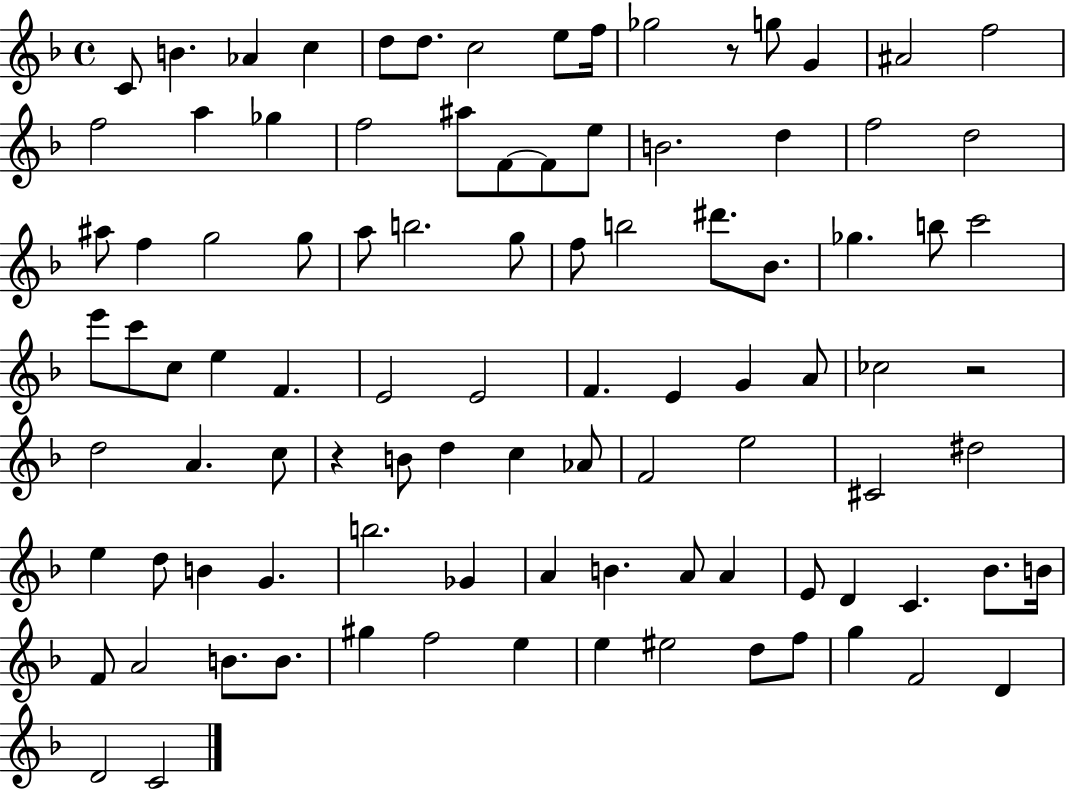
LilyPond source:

{
  \clef treble
  \time 4/4
  \defaultTimeSignature
  \key f \major
  c'8 b'4. aes'4 c''4 | d''8 d''8. c''2 e''8 f''16 | ges''2 r8 g''8 g'4 | ais'2 f''2 | \break f''2 a''4 ges''4 | f''2 ais''8 f'8~ f'8 e''8 | b'2. d''4 | f''2 d''2 | \break ais''8 f''4 g''2 g''8 | a''8 b''2. g''8 | f''8 b''2 dis'''8. bes'8. | ges''4. b''8 c'''2 | \break e'''8 c'''8 c''8 e''4 f'4. | e'2 e'2 | f'4. e'4 g'4 a'8 | ces''2 r2 | \break d''2 a'4. c''8 | r4 b'8 d''4 c''4 aes'8 | f'2 e''2 | cis'2 dis''2 | \break e''4 d''8 b'4 g'4. | b''2. ges'4 | a'4 b'4. a'8 a'4 | e'8 d'4 c'4. bes'8. b'16 | \break f'8 a'2 b'8. b'8. | gis''4 f''2 e''4 | e''4 eis''2 d''8 f''8 | g''4 f'2 d'4 | \break d'2 c'2 | \bar "|."
}